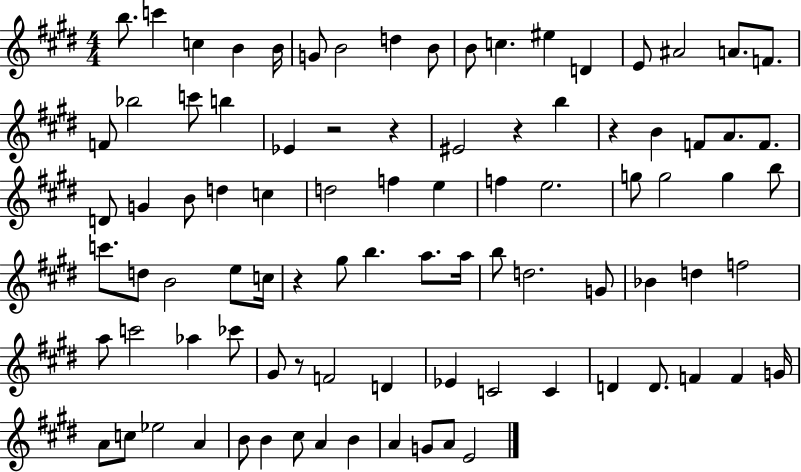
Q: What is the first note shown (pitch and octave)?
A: B5